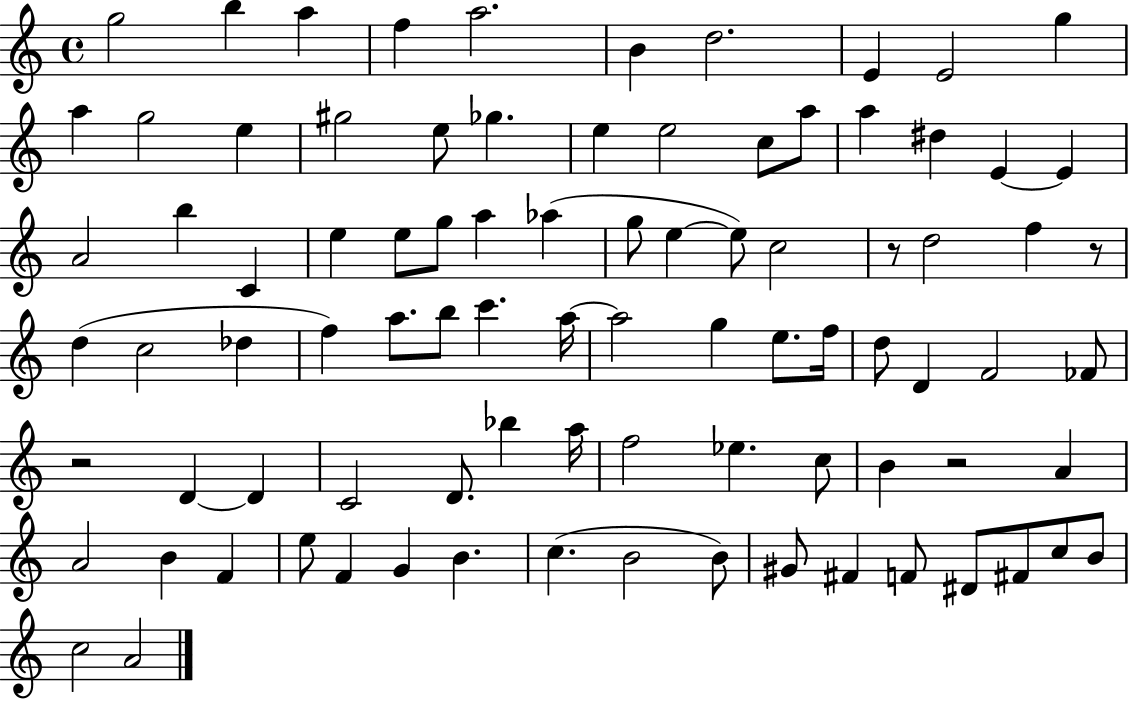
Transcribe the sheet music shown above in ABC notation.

X:1
T:
M:C
L:1/8
K:C
g4 b2 a2 | f2 a6 | B2 d6 | E2 E4 g2 |
a2 g4 e2 | ^g4 e _g3 | e2 e4 c a | a2 ^d2 E2- E2 |
A4 b2 C2 | e2 e g a2 (_a2 | g e2- e) c4 | z d4 f2 z |
(d2 c4 _d2 | f2) a3/2 b c'3 a/2- | a4 g2 e3/2 f/2 | d D2 F4 _F |
z4 D2- D2 | C4 D3/2 _b2 a/2 | f4 _e3 c | B2 z4 A2 |
A4 B2 F2 | e F2 G2 B3 | (c3 B4 B) | ^G ^F2 =F ^D ^F c B |
c4 A4 |]